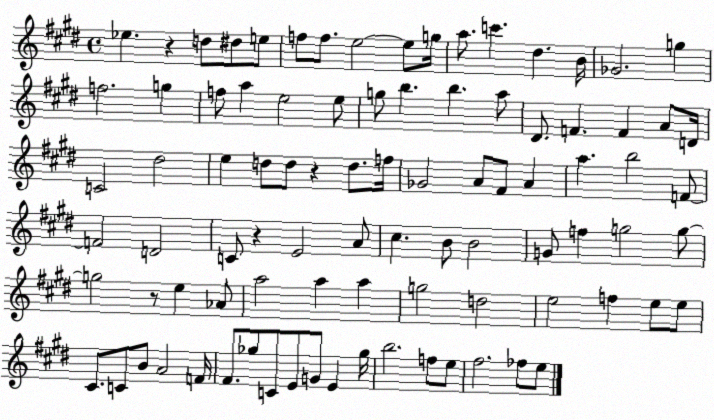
X:1
T:
M:C
L:1/8
K:E
_e3 z2 =d ^d =e | =f =f3/2 e4- e =g/2 | a3/2 =c'3 d3 B/2 | _G6 =g2 |
=f6 =g2 | =f a2 e4 e | =g b3 b3 a | D3/2 =F3 =F2 A =D/2 |
=C4 d4 | e2 =d =d z2 =d3/2 =f/2 | _G4 A F A2 | a3 b4 =F- |
=F4 =D4 | =C z2 E4 A | c3 B B4 | =G =f2 =g4 =g- |
=g4 z e2 _A | a4 a2 a2 | =g4 =d4 | e4 =f2 e e |
C3/2 =C B A4 =F/2 | F3/2 _g =C E =G E2 _g/2 | b6 =f e | f6 _f e |]